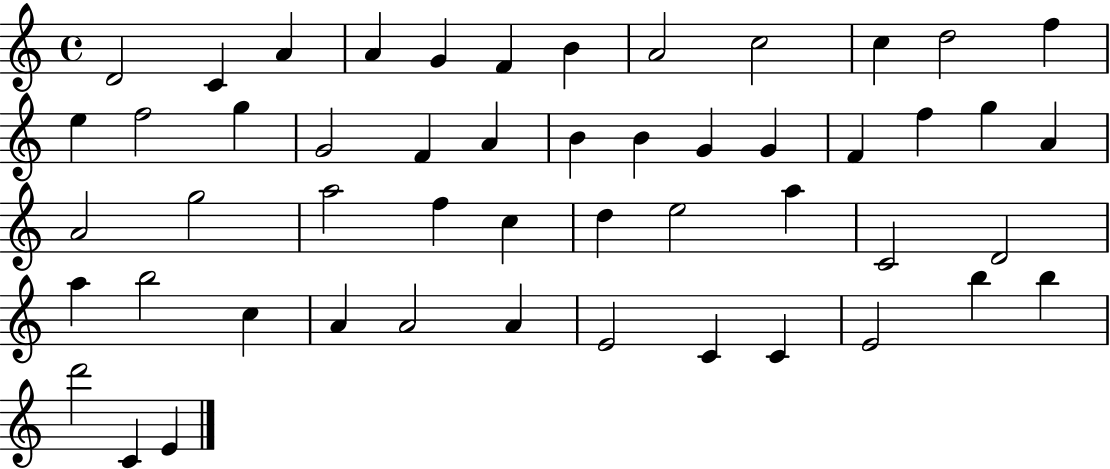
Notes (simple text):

D4/h C4/q A4/q A4/q G4/q F4/q B4/q A4/h C5/h C5/q D5/h F5/q E5/q F5/h G5/q G4/h F4/q A4/q B4/q B4/q G4/q G4/q F4/q F5/q G5/q A4/q A4/h G5/h A5/h F5/q C5/q D5/q E5/h A5/q C4/h D4/h A5/q B5/h C5/q A4/q A4/h A4/q E4/h C4/q C4/q E4/h B5/q B5/q D6/h C4/q E4/q